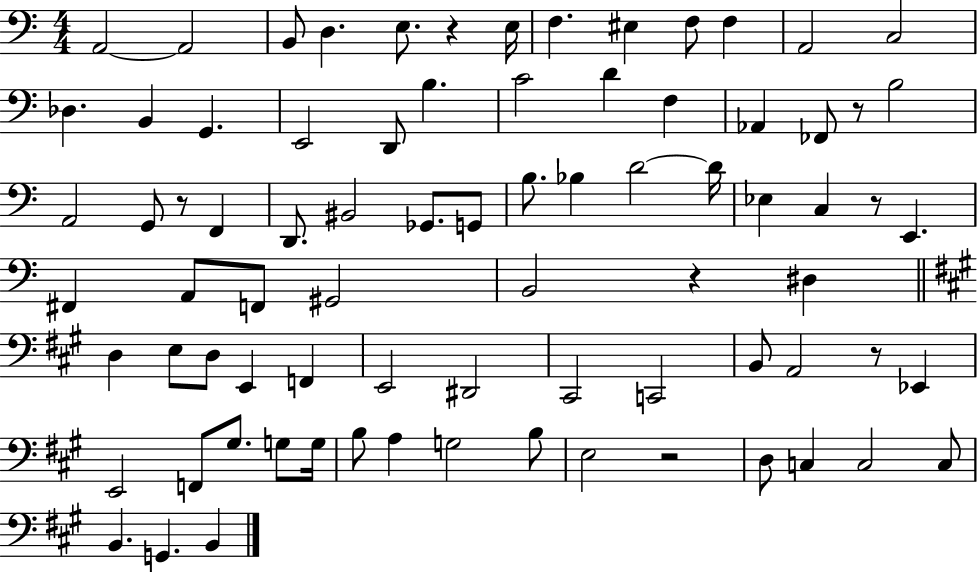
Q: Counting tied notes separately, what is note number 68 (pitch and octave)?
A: C3